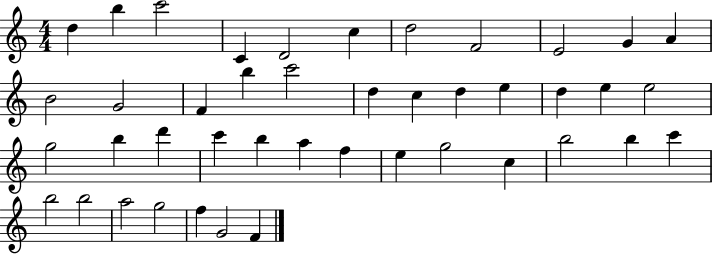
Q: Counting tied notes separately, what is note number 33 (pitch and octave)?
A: C5